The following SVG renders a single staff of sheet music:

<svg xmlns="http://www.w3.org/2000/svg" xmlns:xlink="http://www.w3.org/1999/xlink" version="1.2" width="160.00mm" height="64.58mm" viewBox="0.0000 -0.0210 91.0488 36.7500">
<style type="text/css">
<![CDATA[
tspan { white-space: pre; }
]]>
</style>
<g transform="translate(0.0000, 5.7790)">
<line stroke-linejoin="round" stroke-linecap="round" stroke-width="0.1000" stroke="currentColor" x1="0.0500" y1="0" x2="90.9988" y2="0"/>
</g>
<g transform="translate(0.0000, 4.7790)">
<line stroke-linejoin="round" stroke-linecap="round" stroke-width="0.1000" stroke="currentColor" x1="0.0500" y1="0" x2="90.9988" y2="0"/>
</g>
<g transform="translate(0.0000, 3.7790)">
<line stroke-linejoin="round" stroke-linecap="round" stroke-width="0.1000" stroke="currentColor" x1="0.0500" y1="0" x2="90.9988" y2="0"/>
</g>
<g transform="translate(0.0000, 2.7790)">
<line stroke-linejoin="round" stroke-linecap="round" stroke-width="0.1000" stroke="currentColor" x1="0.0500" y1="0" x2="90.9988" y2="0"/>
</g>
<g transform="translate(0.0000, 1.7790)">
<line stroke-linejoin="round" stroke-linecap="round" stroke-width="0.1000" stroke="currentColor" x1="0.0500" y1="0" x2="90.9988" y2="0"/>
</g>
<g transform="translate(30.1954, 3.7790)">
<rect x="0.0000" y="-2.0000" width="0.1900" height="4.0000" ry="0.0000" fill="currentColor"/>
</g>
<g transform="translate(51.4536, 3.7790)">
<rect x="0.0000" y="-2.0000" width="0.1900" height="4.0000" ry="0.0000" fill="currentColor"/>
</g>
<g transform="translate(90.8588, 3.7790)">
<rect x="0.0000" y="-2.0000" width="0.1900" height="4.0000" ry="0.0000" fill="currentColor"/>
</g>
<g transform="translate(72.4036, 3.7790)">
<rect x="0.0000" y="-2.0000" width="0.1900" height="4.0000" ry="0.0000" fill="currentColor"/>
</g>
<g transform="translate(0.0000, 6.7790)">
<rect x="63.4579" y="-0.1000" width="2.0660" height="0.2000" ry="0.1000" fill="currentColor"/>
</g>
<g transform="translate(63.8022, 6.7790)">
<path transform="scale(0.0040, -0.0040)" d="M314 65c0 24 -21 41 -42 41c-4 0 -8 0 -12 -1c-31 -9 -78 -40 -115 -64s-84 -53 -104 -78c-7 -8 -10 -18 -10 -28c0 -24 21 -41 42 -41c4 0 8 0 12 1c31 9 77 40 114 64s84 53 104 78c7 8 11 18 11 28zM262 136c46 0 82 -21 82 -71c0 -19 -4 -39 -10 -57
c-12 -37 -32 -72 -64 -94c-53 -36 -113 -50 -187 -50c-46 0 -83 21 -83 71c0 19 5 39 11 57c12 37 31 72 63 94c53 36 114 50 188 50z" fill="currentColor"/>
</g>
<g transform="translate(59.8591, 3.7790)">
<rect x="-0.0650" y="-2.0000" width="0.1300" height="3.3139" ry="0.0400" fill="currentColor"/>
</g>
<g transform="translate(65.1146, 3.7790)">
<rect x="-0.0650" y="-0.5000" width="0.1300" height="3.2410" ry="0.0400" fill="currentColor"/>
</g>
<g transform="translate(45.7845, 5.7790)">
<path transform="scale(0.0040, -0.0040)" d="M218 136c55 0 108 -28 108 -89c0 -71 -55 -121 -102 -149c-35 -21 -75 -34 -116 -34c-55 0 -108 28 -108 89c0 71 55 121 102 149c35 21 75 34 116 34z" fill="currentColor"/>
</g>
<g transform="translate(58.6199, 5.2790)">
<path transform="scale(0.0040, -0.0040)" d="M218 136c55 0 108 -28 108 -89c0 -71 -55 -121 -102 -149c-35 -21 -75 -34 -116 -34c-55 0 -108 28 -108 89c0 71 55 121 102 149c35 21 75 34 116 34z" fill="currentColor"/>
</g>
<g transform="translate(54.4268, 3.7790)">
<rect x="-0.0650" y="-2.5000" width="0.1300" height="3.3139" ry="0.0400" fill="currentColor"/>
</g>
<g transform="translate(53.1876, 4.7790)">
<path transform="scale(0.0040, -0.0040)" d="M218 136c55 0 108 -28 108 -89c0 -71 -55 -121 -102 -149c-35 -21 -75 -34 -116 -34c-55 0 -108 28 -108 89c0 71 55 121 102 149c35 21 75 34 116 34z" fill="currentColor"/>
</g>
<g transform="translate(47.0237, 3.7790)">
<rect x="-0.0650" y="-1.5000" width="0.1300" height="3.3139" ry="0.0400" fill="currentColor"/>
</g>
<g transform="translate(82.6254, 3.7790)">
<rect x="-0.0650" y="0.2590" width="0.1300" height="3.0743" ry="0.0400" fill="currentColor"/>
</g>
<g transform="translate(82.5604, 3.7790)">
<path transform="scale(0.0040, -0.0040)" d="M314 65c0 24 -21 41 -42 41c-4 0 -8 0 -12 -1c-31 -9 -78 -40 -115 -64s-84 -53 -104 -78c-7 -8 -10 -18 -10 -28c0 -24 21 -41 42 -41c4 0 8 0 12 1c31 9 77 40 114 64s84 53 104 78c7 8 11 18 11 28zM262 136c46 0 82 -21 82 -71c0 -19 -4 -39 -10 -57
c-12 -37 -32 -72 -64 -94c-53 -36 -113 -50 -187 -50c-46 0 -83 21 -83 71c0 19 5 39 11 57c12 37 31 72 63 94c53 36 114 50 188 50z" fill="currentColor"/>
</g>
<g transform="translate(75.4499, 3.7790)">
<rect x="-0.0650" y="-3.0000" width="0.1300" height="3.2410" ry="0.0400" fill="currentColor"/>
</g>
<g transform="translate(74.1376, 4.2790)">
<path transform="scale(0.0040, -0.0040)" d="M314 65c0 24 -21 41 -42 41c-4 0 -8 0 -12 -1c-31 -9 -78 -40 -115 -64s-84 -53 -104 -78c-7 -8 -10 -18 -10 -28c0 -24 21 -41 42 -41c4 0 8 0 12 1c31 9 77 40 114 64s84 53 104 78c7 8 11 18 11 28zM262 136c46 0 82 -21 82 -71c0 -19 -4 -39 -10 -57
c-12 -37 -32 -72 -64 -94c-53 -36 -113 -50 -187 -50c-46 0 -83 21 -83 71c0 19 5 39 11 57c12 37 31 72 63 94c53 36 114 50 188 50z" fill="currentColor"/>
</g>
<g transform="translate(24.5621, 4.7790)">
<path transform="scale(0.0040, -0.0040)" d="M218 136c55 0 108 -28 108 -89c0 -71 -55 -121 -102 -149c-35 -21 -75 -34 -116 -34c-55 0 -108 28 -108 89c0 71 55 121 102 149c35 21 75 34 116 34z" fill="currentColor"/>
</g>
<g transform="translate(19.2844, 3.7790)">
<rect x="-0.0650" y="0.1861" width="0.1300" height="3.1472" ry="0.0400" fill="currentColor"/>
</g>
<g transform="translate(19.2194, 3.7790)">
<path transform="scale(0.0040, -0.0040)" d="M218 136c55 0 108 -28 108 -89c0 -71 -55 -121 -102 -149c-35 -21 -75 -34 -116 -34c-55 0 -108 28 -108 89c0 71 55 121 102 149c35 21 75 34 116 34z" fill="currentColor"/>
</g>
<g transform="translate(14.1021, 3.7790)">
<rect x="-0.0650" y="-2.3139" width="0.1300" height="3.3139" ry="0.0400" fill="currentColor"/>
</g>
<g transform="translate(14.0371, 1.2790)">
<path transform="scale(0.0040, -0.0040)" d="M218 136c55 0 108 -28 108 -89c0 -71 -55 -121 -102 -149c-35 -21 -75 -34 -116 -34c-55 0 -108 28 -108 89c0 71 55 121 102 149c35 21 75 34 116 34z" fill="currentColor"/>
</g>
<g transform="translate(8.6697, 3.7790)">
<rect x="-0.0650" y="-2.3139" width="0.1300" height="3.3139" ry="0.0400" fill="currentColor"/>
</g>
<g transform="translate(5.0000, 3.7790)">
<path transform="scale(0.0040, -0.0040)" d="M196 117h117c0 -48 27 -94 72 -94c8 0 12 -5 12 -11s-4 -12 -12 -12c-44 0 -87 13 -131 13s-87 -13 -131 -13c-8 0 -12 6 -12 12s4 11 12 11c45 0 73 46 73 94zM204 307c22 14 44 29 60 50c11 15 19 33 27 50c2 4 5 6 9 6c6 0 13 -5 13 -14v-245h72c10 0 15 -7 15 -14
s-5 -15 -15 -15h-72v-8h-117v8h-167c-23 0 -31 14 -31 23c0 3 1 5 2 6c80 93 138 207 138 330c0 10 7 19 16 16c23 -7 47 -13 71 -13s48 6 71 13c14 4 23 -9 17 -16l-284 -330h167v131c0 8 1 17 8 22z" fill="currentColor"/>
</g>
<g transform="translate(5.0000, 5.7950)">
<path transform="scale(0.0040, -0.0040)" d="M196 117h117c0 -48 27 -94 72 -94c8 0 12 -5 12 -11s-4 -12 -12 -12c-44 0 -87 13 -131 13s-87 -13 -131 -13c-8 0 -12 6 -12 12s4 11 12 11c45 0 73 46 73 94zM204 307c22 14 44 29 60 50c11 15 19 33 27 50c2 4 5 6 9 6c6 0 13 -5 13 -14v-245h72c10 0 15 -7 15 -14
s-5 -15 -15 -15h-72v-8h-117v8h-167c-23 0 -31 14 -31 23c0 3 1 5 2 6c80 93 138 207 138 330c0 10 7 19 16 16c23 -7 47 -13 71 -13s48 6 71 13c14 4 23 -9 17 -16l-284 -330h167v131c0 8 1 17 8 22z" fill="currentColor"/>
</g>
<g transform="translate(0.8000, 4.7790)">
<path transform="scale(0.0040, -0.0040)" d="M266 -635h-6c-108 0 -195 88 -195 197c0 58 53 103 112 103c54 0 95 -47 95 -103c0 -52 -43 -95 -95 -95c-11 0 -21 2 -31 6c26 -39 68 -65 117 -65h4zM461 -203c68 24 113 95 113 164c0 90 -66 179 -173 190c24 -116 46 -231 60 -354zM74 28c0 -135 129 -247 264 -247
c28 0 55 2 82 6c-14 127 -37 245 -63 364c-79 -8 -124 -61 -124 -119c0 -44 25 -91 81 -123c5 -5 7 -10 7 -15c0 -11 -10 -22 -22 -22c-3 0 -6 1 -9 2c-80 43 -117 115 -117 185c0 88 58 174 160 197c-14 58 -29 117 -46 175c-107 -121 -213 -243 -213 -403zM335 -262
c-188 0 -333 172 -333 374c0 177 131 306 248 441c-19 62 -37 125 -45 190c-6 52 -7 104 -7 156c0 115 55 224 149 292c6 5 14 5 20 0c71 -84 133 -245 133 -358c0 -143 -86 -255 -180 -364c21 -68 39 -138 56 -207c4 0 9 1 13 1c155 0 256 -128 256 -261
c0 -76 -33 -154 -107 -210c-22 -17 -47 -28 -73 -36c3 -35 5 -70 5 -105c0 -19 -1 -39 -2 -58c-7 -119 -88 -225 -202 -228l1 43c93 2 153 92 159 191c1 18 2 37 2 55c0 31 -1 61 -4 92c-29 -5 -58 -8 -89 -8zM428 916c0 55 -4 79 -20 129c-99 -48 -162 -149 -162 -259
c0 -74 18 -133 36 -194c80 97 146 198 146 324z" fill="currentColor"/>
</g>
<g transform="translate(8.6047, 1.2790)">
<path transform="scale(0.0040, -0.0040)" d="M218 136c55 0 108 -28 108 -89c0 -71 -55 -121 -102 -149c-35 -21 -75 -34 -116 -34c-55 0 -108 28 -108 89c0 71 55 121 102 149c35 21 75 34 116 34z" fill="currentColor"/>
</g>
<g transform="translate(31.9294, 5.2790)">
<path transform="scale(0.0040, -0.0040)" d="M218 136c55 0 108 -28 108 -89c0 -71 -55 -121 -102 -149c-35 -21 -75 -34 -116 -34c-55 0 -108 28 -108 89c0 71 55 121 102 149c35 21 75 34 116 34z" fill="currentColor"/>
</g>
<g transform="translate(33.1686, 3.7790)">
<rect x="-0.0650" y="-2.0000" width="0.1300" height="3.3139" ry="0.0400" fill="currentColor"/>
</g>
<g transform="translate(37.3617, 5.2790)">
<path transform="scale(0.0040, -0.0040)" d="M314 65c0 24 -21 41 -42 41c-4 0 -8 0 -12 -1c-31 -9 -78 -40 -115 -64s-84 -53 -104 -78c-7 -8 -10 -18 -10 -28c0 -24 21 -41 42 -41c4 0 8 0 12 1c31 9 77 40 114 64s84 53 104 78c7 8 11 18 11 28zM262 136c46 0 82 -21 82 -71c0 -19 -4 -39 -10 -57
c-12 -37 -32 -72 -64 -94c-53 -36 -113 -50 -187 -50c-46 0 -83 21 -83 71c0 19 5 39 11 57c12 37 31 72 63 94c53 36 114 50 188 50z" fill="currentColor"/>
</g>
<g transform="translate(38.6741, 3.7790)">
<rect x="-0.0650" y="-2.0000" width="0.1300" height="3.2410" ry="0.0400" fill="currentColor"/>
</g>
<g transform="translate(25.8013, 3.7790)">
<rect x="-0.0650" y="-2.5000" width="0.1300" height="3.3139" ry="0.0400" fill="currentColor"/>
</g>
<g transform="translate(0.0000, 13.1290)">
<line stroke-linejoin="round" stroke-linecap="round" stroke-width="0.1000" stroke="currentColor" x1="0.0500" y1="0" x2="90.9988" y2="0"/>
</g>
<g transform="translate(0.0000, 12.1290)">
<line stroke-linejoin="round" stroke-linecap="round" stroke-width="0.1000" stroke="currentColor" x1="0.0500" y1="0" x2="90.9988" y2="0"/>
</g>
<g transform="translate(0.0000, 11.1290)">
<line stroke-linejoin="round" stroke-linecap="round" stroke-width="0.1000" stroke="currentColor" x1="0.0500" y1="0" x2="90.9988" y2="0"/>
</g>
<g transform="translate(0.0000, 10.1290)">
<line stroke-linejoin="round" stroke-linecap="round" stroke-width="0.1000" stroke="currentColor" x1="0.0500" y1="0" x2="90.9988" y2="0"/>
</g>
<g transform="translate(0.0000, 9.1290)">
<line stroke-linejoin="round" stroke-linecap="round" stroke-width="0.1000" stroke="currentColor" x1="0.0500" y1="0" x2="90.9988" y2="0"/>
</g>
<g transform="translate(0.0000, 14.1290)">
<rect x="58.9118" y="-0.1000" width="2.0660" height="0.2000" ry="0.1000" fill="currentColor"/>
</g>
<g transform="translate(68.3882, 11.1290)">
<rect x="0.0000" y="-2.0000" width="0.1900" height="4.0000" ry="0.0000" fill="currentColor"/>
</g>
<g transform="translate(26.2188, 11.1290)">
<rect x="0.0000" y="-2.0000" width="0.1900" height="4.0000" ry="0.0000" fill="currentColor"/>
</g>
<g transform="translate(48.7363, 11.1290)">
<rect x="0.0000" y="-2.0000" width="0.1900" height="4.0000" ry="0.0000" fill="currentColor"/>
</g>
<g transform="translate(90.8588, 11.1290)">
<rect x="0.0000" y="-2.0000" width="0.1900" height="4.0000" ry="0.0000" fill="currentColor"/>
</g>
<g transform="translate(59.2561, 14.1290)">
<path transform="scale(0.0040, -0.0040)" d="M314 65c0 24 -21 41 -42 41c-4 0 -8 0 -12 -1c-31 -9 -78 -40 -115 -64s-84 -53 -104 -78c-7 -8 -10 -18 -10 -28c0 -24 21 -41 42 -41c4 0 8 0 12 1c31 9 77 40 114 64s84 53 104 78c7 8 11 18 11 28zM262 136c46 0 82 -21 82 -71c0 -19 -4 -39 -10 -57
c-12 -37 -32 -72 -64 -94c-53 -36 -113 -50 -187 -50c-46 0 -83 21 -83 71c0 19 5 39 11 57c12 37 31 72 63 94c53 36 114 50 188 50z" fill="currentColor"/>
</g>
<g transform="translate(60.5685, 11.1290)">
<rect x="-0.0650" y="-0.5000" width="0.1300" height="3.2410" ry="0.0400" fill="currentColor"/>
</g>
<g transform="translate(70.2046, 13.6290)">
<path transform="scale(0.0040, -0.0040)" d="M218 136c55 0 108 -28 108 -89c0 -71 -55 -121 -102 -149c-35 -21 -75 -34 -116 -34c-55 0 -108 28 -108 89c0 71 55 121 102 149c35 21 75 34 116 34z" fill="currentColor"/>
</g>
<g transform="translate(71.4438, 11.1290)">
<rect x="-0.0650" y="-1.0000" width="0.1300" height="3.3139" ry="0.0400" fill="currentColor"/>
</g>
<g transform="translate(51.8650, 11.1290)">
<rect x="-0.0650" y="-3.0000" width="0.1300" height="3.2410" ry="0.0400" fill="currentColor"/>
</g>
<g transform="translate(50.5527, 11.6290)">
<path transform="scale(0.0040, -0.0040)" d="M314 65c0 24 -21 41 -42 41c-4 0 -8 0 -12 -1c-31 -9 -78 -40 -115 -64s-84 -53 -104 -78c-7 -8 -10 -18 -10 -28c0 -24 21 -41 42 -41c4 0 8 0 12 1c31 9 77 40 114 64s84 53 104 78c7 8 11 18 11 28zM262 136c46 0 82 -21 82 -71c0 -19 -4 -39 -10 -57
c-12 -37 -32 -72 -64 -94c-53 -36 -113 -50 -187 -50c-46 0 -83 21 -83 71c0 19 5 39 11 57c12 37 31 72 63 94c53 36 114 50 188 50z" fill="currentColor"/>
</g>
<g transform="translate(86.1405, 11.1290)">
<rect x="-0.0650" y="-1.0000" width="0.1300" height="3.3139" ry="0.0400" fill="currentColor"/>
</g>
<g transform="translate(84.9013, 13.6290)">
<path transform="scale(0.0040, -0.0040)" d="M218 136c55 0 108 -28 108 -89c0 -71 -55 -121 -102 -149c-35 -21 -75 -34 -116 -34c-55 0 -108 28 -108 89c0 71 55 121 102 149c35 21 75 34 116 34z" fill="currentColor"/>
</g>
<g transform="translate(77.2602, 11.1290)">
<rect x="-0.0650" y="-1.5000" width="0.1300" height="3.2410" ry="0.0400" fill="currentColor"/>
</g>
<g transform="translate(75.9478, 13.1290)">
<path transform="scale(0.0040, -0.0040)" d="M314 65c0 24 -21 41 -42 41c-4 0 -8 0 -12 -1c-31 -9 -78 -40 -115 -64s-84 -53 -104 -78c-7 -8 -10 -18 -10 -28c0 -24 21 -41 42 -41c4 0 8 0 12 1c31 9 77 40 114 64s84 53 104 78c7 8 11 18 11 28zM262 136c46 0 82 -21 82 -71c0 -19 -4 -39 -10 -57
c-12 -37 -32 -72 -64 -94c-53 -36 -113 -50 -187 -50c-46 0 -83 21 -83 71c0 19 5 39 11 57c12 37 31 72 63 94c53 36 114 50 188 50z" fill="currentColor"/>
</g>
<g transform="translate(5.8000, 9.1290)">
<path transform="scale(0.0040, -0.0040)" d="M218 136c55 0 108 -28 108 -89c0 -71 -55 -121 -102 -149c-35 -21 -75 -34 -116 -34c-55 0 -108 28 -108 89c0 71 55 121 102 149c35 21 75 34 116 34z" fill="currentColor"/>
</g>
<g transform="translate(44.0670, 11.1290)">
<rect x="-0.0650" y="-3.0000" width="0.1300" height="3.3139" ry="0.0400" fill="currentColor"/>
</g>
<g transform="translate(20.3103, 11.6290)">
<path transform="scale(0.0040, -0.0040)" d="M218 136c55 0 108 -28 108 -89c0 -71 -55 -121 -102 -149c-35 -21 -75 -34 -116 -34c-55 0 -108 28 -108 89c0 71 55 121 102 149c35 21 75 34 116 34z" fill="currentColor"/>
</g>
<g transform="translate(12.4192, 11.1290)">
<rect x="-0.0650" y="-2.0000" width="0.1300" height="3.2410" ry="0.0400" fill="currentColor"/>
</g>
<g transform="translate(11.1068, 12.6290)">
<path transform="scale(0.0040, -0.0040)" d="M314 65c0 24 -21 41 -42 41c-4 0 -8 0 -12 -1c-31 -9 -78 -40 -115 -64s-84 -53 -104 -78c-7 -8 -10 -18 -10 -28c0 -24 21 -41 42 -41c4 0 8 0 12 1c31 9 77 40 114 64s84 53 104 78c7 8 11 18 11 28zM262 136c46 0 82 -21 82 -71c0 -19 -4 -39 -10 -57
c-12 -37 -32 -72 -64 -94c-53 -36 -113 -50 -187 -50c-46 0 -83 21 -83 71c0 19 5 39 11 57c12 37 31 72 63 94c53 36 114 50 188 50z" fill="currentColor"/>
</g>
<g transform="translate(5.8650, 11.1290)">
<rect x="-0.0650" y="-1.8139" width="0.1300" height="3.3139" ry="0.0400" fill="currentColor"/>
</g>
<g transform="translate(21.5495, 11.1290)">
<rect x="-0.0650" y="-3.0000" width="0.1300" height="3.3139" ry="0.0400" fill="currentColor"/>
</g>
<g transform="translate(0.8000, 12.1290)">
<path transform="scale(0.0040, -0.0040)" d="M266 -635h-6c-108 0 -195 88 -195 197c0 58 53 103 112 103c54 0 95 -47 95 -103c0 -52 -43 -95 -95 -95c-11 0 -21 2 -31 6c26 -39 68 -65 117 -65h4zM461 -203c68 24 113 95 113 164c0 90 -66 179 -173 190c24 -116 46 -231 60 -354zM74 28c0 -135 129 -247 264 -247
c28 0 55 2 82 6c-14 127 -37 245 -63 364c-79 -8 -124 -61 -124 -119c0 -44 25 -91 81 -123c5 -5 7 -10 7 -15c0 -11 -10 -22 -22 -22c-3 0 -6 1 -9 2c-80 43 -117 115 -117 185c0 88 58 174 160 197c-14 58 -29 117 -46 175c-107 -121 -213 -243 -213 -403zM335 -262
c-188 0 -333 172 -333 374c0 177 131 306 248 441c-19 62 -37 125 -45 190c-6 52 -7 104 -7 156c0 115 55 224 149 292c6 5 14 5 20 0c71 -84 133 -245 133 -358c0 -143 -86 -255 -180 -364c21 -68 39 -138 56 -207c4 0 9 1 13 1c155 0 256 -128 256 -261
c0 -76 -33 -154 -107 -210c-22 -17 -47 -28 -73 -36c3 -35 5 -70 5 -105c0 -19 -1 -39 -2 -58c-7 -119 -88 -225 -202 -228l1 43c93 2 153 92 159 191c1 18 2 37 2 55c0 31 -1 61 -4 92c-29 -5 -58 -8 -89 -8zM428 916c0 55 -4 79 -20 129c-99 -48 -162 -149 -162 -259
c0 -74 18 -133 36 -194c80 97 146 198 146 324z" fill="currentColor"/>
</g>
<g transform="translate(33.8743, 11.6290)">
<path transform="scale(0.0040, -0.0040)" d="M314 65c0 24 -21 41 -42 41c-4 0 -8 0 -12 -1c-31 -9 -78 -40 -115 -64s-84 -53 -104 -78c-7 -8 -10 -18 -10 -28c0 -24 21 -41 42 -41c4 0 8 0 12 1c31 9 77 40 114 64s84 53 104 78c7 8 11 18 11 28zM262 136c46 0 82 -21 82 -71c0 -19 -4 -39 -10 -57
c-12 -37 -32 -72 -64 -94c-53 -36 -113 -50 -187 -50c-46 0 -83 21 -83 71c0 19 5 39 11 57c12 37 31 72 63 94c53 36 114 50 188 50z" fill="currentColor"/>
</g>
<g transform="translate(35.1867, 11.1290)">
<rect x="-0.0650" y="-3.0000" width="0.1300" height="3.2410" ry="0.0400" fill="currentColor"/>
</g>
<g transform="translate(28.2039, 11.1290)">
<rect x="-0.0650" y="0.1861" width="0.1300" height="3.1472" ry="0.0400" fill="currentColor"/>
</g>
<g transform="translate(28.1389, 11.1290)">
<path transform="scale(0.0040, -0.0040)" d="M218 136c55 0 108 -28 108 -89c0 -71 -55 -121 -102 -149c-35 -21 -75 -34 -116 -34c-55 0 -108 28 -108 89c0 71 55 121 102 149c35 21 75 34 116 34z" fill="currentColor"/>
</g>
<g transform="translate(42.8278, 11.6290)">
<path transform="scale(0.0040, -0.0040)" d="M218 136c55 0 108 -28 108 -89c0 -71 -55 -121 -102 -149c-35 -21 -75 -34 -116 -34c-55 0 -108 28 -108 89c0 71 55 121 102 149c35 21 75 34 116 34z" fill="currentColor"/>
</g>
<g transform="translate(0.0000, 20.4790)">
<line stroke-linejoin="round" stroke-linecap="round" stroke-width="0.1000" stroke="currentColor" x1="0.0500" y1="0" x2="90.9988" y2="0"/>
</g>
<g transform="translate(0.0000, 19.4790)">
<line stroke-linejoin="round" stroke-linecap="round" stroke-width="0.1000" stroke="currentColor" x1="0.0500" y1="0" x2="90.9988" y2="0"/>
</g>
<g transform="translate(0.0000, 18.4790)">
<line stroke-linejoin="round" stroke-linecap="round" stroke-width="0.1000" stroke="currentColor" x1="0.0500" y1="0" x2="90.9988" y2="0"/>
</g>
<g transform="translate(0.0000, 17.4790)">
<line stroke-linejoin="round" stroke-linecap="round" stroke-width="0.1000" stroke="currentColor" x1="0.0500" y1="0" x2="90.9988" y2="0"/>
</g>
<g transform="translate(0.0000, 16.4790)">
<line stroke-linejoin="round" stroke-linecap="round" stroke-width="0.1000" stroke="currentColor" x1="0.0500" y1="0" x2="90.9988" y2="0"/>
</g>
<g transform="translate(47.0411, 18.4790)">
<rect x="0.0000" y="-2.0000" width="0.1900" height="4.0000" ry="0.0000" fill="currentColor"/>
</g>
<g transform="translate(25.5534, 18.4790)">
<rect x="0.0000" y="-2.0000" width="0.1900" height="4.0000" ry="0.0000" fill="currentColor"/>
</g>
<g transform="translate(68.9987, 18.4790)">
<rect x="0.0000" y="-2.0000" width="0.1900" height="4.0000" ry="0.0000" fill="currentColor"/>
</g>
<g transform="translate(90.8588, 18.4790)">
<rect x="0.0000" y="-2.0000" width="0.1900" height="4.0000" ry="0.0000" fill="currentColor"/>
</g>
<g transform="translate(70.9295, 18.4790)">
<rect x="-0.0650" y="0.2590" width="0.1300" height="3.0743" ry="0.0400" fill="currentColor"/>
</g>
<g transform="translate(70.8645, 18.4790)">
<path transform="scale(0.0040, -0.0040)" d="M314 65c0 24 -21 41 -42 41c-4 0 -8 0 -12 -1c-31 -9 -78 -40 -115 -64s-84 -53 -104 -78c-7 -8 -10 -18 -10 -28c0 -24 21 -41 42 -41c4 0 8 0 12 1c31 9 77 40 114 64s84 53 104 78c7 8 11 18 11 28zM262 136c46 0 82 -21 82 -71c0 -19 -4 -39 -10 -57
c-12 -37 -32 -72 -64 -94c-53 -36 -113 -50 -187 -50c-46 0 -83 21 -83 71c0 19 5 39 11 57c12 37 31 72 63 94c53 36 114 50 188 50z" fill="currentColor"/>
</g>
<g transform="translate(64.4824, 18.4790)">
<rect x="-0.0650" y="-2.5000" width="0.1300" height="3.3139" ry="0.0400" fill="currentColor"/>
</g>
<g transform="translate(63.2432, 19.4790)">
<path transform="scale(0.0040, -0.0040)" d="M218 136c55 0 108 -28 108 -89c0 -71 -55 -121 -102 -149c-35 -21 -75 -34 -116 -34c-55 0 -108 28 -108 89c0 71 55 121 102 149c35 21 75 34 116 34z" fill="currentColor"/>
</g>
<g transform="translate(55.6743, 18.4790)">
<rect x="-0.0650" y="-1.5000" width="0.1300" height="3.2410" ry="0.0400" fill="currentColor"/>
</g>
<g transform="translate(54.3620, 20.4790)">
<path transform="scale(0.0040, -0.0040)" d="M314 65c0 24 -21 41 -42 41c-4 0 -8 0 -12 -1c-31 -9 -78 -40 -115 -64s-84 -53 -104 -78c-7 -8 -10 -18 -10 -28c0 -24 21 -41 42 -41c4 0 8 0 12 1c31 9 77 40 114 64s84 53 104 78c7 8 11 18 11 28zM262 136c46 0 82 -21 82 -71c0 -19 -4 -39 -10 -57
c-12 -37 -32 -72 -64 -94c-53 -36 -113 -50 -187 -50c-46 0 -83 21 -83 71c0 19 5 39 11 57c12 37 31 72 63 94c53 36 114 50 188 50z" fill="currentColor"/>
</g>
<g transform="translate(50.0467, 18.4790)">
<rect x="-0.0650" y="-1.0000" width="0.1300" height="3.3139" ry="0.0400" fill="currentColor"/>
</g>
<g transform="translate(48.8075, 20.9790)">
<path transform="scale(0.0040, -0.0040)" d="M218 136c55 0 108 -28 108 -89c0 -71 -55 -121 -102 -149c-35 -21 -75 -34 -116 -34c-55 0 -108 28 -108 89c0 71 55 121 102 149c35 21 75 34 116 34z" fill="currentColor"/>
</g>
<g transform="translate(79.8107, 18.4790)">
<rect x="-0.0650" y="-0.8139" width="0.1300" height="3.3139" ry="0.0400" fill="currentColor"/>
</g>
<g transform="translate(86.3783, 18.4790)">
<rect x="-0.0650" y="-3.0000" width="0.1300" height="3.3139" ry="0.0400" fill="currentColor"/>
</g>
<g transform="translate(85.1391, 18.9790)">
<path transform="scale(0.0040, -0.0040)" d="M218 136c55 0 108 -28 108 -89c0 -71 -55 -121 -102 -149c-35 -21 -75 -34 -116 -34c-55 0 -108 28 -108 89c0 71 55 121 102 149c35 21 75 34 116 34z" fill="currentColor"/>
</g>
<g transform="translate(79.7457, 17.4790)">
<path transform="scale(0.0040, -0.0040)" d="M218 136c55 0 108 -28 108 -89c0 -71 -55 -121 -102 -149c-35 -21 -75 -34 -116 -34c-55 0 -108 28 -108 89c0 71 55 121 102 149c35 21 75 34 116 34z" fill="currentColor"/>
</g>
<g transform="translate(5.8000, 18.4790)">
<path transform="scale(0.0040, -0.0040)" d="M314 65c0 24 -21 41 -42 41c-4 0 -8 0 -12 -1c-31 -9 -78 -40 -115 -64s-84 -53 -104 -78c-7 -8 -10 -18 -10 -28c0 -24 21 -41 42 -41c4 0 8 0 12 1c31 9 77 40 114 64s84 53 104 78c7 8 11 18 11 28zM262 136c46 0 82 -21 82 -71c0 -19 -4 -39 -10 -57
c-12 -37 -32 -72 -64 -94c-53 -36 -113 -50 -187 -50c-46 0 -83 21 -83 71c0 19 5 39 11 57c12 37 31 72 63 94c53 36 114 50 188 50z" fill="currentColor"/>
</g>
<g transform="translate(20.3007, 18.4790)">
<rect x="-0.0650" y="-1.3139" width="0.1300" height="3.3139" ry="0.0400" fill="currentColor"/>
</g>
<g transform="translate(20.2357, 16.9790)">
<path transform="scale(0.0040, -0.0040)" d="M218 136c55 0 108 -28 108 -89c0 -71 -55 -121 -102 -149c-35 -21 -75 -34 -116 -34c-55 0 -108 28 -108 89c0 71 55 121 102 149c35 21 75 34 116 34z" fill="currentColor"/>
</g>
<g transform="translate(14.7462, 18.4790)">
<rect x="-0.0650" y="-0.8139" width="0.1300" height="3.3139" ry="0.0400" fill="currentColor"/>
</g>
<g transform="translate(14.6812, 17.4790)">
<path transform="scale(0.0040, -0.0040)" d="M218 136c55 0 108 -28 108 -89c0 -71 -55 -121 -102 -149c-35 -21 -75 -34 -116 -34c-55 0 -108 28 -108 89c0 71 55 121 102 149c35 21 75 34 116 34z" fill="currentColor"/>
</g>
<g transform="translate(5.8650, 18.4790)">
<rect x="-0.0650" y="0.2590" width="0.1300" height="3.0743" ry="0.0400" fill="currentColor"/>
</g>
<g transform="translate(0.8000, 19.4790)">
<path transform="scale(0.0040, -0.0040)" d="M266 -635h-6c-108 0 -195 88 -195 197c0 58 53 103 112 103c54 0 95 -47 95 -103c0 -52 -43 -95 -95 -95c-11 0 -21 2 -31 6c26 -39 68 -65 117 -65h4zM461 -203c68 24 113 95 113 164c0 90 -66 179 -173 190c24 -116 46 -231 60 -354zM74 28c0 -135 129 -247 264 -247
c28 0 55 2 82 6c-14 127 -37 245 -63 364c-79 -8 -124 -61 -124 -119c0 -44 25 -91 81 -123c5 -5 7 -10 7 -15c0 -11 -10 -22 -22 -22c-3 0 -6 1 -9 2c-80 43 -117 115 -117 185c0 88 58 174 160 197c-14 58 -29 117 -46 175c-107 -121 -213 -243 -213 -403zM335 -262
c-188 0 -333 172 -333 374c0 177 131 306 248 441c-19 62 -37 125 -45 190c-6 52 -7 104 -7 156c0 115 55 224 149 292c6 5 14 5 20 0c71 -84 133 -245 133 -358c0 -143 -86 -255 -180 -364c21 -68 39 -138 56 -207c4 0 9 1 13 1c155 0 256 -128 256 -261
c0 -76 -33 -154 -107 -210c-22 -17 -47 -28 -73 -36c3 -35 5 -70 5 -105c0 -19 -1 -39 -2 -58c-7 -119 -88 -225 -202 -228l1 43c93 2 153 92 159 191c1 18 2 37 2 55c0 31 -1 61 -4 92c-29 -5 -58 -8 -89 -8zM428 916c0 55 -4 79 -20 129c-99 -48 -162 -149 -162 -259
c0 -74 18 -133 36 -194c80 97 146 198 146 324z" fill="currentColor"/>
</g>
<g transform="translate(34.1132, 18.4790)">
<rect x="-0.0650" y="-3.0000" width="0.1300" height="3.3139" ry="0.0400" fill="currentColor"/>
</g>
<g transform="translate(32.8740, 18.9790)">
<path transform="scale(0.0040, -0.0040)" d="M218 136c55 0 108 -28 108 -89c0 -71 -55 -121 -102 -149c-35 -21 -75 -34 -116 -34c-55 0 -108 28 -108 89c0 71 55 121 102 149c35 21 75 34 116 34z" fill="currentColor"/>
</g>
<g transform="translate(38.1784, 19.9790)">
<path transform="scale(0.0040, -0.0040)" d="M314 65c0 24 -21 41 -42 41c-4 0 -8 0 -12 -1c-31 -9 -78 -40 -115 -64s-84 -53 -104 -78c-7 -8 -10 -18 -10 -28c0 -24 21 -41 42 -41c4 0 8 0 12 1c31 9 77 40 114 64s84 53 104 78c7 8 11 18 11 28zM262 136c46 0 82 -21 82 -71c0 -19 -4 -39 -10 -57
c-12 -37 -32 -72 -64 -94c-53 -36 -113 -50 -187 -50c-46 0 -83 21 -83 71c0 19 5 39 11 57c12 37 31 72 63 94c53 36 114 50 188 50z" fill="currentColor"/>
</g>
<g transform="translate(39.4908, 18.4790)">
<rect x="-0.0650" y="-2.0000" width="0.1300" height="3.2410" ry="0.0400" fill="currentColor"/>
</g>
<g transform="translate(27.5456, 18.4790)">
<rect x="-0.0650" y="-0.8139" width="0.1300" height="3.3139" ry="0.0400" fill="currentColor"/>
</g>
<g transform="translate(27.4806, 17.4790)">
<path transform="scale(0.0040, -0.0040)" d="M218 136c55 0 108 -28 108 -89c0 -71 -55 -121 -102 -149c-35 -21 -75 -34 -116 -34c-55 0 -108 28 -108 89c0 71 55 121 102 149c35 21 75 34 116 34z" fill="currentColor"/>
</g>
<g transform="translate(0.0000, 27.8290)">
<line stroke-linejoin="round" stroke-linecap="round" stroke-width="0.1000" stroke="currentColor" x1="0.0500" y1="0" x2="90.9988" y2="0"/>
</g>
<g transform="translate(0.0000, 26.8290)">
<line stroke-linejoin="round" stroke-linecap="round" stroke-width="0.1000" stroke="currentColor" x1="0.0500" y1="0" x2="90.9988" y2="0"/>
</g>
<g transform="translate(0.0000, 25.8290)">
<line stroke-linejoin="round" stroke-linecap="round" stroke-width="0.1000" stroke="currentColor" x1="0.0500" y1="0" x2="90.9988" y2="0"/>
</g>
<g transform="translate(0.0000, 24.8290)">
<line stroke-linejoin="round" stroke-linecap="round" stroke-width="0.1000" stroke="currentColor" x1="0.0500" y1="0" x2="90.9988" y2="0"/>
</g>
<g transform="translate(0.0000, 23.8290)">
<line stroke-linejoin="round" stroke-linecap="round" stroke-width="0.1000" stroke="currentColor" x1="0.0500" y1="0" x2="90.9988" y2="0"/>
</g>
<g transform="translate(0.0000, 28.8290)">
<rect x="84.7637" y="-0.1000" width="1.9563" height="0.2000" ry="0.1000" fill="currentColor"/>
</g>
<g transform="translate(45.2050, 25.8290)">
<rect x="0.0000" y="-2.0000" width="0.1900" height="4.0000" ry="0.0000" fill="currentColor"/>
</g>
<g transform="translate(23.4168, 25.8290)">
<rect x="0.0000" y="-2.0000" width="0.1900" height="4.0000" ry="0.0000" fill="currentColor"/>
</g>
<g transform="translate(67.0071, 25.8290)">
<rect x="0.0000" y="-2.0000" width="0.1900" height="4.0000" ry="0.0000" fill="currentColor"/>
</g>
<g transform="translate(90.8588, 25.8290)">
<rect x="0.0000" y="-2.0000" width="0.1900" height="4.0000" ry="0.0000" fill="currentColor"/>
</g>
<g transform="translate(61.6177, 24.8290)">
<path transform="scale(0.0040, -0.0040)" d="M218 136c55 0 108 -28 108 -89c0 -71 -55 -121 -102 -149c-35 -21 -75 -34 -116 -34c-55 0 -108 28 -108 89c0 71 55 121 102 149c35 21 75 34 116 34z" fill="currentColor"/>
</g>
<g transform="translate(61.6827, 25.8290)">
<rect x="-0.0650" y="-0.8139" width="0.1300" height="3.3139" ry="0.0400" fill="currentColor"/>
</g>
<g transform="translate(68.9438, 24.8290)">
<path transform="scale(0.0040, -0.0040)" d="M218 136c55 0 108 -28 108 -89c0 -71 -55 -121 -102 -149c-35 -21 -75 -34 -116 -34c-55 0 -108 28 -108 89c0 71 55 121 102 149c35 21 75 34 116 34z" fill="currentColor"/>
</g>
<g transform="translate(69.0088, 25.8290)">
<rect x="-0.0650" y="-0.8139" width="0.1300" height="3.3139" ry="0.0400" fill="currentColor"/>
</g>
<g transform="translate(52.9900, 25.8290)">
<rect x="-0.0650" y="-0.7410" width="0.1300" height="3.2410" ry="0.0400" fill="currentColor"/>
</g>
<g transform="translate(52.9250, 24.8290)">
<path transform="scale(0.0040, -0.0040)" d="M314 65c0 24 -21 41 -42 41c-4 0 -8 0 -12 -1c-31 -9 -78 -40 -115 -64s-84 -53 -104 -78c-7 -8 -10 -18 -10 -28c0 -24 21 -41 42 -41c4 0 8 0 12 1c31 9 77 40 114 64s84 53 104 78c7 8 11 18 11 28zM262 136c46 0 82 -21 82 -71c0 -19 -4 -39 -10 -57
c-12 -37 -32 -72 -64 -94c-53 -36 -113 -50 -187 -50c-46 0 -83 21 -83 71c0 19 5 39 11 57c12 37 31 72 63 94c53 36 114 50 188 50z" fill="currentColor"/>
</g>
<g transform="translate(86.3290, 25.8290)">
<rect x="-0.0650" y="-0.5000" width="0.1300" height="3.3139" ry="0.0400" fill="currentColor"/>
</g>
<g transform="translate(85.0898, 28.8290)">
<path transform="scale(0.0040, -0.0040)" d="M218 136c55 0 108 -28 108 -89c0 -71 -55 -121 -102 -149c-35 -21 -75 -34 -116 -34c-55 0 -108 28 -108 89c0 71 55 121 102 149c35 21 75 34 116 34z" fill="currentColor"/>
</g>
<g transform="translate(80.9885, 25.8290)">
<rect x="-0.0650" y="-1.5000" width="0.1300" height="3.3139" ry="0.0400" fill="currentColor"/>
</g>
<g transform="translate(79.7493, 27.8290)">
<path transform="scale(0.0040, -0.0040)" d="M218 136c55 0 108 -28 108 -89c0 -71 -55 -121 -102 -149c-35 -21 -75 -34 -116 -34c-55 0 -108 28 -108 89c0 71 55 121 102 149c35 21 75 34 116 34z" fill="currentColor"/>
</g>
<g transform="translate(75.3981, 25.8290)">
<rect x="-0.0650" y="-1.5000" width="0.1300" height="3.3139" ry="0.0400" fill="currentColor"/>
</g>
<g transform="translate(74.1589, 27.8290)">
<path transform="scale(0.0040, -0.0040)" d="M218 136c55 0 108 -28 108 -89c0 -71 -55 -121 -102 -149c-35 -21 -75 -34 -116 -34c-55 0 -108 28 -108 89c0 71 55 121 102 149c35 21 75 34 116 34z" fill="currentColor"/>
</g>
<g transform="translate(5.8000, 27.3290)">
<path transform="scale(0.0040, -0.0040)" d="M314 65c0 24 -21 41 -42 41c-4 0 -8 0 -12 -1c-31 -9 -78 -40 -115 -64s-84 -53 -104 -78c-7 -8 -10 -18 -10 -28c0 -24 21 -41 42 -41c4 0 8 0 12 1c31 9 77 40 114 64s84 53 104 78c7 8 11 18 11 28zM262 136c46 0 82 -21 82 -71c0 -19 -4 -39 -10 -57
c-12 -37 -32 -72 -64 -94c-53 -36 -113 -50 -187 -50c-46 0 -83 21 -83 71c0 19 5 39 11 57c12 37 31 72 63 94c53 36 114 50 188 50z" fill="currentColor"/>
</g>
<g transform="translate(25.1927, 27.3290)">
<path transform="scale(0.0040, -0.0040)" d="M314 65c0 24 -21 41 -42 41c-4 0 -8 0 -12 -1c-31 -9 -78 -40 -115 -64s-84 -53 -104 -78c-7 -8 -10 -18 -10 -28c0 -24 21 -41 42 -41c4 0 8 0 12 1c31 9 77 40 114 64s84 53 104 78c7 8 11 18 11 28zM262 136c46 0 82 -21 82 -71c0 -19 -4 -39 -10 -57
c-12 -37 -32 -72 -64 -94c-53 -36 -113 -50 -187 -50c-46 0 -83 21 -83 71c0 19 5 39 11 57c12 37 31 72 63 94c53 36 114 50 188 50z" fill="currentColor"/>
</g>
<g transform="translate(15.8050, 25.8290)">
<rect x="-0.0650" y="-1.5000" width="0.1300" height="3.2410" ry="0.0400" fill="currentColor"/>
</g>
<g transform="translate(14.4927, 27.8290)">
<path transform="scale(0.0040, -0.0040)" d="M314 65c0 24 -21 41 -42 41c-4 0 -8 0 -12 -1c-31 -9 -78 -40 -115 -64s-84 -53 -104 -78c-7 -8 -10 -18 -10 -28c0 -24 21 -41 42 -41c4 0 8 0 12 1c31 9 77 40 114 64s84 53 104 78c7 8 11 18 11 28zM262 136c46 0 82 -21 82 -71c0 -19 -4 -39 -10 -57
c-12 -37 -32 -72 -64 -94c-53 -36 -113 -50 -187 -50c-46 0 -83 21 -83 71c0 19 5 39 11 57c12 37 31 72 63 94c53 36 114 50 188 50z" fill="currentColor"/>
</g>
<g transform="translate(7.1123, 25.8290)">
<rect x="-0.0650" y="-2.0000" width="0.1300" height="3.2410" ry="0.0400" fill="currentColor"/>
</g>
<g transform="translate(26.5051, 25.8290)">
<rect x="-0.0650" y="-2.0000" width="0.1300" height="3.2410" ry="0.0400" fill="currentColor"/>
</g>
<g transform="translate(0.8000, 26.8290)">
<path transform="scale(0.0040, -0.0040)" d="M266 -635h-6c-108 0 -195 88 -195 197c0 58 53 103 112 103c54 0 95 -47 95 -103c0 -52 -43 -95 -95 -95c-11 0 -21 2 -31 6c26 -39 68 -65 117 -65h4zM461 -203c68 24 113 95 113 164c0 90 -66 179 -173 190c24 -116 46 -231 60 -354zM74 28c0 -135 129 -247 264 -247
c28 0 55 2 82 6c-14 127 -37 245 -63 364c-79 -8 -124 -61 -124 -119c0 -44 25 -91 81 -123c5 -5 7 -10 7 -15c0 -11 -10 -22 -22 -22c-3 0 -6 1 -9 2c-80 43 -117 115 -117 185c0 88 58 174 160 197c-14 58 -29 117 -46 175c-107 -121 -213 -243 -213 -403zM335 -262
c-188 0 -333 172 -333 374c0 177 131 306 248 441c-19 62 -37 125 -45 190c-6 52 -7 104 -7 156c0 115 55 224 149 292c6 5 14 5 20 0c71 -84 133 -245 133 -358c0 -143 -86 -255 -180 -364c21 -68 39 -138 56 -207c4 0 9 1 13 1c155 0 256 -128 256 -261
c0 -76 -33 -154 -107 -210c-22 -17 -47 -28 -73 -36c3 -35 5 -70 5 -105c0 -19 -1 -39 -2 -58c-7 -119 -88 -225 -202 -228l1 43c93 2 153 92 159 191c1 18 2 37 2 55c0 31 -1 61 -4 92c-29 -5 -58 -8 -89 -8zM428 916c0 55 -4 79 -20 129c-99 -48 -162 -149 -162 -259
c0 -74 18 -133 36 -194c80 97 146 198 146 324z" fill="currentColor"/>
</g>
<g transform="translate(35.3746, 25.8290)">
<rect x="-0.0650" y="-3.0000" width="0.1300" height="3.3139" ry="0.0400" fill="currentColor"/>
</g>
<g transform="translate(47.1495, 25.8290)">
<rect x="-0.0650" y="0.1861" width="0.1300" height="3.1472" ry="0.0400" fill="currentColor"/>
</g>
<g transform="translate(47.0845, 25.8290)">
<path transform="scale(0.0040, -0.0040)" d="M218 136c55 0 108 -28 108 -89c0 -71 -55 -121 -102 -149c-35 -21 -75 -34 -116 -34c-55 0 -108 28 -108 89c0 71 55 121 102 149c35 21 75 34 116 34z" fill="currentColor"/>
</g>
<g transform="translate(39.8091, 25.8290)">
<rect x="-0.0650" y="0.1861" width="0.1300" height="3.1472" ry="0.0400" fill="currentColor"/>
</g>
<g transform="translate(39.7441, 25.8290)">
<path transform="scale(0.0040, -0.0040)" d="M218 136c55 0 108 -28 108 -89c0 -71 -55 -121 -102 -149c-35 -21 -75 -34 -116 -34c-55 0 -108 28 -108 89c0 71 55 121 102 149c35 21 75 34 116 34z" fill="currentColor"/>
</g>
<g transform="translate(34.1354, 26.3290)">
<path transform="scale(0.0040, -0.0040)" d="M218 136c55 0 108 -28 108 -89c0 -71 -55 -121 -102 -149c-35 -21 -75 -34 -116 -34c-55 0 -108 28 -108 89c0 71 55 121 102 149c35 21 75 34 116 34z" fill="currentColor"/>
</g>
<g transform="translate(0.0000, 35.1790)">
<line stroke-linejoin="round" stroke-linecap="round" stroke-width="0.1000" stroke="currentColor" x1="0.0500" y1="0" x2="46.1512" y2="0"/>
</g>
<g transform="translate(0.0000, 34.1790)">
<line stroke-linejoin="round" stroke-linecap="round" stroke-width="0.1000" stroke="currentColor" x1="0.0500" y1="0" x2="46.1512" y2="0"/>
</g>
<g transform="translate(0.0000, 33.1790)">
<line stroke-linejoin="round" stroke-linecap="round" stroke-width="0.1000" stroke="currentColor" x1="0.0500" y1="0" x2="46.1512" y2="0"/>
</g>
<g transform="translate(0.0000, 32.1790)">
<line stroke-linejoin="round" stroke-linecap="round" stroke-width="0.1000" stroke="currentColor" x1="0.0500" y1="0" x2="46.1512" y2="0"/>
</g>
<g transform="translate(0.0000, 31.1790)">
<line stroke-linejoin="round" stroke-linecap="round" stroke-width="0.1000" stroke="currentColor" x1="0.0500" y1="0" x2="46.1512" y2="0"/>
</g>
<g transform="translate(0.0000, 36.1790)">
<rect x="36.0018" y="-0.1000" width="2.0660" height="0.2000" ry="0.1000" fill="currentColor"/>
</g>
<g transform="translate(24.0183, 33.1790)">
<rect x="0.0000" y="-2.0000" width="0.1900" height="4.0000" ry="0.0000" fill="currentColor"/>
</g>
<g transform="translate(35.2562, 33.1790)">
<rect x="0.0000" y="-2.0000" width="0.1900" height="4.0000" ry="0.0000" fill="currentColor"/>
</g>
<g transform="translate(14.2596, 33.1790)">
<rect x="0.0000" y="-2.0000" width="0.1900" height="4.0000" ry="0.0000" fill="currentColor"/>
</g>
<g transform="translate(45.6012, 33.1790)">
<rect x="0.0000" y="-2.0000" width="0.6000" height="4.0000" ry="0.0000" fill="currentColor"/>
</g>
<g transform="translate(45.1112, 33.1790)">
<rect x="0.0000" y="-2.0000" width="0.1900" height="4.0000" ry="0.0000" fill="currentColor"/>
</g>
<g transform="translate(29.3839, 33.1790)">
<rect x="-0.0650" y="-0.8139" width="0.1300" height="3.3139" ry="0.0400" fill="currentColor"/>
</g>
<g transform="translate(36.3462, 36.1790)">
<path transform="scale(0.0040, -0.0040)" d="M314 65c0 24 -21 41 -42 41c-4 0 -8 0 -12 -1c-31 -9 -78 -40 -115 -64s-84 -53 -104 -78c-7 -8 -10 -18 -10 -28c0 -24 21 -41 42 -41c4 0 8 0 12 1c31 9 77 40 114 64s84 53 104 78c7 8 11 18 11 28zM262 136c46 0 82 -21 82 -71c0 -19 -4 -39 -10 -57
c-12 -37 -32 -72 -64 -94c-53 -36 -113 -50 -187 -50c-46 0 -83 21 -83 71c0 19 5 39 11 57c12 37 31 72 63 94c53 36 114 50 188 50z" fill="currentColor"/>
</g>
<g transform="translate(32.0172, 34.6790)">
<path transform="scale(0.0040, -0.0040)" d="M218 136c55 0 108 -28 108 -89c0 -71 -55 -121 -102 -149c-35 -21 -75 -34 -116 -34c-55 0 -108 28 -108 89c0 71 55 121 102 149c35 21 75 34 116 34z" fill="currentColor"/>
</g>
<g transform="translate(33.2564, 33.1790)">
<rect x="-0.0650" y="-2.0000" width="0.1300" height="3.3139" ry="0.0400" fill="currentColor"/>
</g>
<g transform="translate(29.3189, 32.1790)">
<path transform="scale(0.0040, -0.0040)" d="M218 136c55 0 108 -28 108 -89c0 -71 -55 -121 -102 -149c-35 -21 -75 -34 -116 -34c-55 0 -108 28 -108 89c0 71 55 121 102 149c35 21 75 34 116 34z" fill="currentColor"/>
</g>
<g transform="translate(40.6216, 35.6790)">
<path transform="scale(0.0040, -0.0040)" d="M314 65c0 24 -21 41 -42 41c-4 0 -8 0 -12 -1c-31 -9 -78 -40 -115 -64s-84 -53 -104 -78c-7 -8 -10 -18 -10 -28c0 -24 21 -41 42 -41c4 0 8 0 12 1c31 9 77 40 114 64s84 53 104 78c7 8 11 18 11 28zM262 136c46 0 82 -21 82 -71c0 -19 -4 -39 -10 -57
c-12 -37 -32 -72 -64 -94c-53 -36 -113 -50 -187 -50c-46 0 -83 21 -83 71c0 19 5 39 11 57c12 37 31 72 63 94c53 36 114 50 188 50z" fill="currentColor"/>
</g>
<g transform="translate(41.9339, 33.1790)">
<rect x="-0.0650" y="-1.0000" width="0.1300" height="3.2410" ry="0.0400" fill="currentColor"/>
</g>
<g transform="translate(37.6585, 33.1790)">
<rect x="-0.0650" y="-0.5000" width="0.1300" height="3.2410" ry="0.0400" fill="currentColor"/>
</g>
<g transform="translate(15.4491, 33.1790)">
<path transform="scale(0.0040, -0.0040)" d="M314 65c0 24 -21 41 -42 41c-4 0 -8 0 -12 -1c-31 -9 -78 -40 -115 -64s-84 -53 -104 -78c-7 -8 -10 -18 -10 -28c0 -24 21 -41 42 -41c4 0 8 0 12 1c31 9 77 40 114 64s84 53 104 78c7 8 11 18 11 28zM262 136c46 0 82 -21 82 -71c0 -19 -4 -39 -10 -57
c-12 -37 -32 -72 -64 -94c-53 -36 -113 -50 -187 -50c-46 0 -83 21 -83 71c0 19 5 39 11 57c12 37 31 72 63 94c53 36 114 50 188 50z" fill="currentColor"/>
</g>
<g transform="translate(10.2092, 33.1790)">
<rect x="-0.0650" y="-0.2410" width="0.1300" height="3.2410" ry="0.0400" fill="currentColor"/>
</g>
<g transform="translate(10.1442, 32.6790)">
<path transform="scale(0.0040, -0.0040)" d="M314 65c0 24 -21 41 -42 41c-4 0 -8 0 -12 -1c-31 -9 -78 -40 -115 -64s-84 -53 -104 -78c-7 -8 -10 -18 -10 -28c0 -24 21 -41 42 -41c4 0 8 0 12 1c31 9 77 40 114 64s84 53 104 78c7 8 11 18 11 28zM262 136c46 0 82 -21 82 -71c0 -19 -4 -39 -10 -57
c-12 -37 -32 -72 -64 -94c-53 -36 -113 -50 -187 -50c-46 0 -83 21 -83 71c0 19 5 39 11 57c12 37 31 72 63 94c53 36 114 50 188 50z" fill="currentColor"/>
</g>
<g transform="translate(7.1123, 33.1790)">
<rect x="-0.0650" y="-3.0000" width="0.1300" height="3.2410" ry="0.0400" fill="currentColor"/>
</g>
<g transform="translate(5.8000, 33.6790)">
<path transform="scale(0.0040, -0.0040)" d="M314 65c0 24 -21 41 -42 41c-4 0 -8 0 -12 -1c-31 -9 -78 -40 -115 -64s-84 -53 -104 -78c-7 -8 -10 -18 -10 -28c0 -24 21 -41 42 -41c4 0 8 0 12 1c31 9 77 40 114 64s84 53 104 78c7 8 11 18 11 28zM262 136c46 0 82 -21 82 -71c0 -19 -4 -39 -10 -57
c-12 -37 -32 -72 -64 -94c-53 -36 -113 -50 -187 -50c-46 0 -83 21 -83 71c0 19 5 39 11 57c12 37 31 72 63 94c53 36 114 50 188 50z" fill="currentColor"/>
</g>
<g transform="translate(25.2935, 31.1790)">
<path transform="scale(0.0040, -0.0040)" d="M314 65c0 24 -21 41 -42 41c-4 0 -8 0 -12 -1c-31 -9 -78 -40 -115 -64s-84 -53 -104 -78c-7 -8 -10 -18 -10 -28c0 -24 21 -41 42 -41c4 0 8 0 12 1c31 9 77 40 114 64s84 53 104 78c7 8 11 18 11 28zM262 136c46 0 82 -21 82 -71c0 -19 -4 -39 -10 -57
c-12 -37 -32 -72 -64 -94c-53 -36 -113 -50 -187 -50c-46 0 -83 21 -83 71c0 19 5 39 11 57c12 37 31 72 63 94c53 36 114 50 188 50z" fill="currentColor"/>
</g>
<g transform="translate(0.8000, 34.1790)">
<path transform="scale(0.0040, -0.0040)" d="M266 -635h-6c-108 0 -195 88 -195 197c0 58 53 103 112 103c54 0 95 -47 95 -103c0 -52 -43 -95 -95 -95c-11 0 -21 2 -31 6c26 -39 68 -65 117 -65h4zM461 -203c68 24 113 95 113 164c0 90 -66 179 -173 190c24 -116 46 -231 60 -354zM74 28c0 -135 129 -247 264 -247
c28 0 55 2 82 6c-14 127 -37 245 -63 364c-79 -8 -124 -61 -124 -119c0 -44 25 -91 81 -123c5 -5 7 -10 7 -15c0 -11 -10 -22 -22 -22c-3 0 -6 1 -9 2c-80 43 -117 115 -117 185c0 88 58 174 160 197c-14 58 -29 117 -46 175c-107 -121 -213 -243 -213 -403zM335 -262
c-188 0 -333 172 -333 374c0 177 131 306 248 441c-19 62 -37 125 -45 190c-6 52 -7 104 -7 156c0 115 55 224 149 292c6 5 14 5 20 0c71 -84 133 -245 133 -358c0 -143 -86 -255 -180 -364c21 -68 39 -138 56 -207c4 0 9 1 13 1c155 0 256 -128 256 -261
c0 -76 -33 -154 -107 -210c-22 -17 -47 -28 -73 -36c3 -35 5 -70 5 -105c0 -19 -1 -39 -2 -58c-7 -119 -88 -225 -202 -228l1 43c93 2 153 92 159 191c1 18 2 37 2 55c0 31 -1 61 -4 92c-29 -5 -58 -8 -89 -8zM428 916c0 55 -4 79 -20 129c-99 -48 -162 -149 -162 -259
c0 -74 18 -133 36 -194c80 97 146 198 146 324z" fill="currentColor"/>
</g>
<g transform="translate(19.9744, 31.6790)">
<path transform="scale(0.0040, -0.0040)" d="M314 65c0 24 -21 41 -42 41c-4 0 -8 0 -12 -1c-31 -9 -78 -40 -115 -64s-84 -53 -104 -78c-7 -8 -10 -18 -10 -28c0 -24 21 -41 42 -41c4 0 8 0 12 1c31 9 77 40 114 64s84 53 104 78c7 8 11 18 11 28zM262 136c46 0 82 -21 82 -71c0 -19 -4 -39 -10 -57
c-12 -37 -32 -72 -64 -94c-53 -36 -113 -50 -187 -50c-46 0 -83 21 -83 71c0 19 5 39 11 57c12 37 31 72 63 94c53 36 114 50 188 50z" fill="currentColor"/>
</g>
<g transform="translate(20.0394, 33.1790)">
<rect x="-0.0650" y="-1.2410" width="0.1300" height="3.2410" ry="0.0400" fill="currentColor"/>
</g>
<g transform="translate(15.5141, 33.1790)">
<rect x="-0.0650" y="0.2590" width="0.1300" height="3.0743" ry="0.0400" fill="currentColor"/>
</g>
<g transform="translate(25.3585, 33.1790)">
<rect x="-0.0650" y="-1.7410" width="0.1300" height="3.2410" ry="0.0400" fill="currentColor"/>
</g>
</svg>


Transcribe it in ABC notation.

X:1
T:
M:4/4
L:1/8
K:C
g2 g2 B2 G2 | F2 F4 E2 | G2 F2 C4 | A4 B4 |
f2 F4 A2 | B2 A4 A2 | A4 C4 | D2 E4 D2 |
B4 d2 e2 | d2 A2 F4 | D2 E4 G2 | B4 d2 A2 |
F4 E4 | F4 A2 B2 | B2 d4 d2 | d2 E2 E2 C2 |
A4 c4 | B4 e4 | f4 d2 F2 | C4 D4 |]